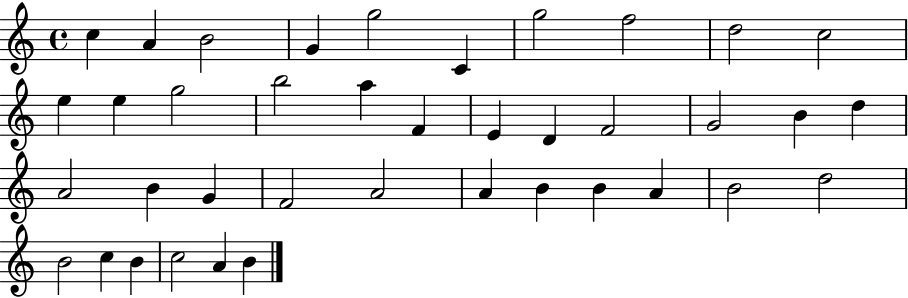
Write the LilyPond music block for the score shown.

{
  \clef treble
  \time 4/4
  \defaultTimeSignature
  \key c \major
  c''4 a'4 b'2 | g'4 g''2 c'4 | g''2 f''2 | d''2 c''2 | \break e''4 e''4 g''2 | b''2 a''4 f'4 | e'4 d'4 f'2 | g'2 b'4 d''4 | \break a'2 b'4 g'4 | f'2 a'2 | a'4 b'4 b'4 a'4 | b'2 d''2 | \break b'2 c''4 b'4 | c''2 a'4 b'4 | \bar "|."
}